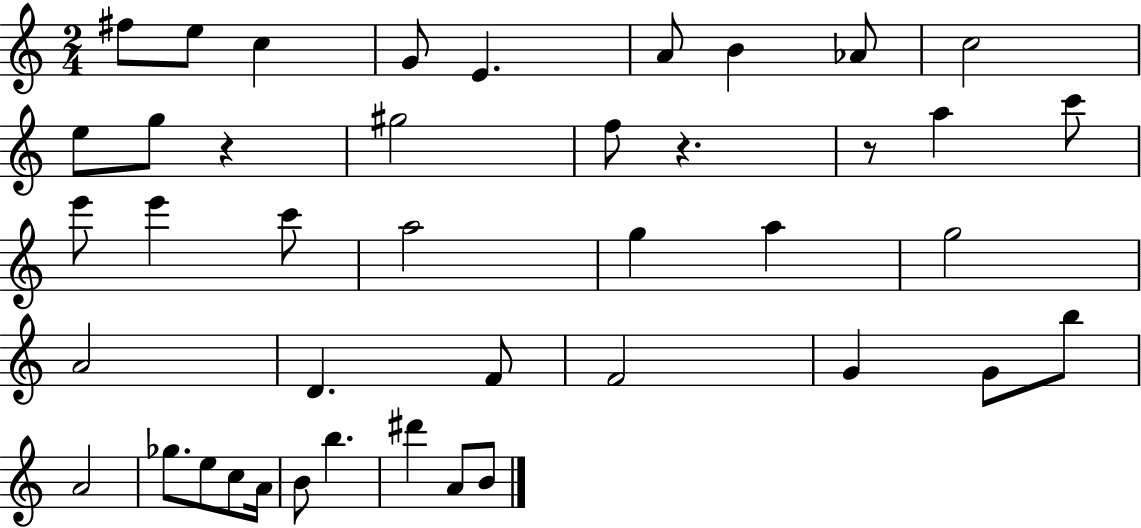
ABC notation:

X:1
T:
M:2/4
L:1/8
K:C
^f e c2 | G E3 | A B2 _A | c4 |
e g z2 | ^g4 | f z3 | z a2 c' |
e' e'2 c' | a4 | g2 a2 | g4 |
A4 | D3 F | F4 | G2 G b |
A4 | _g3/2 e c A/2 | B b3 | ^d'2 A B |]